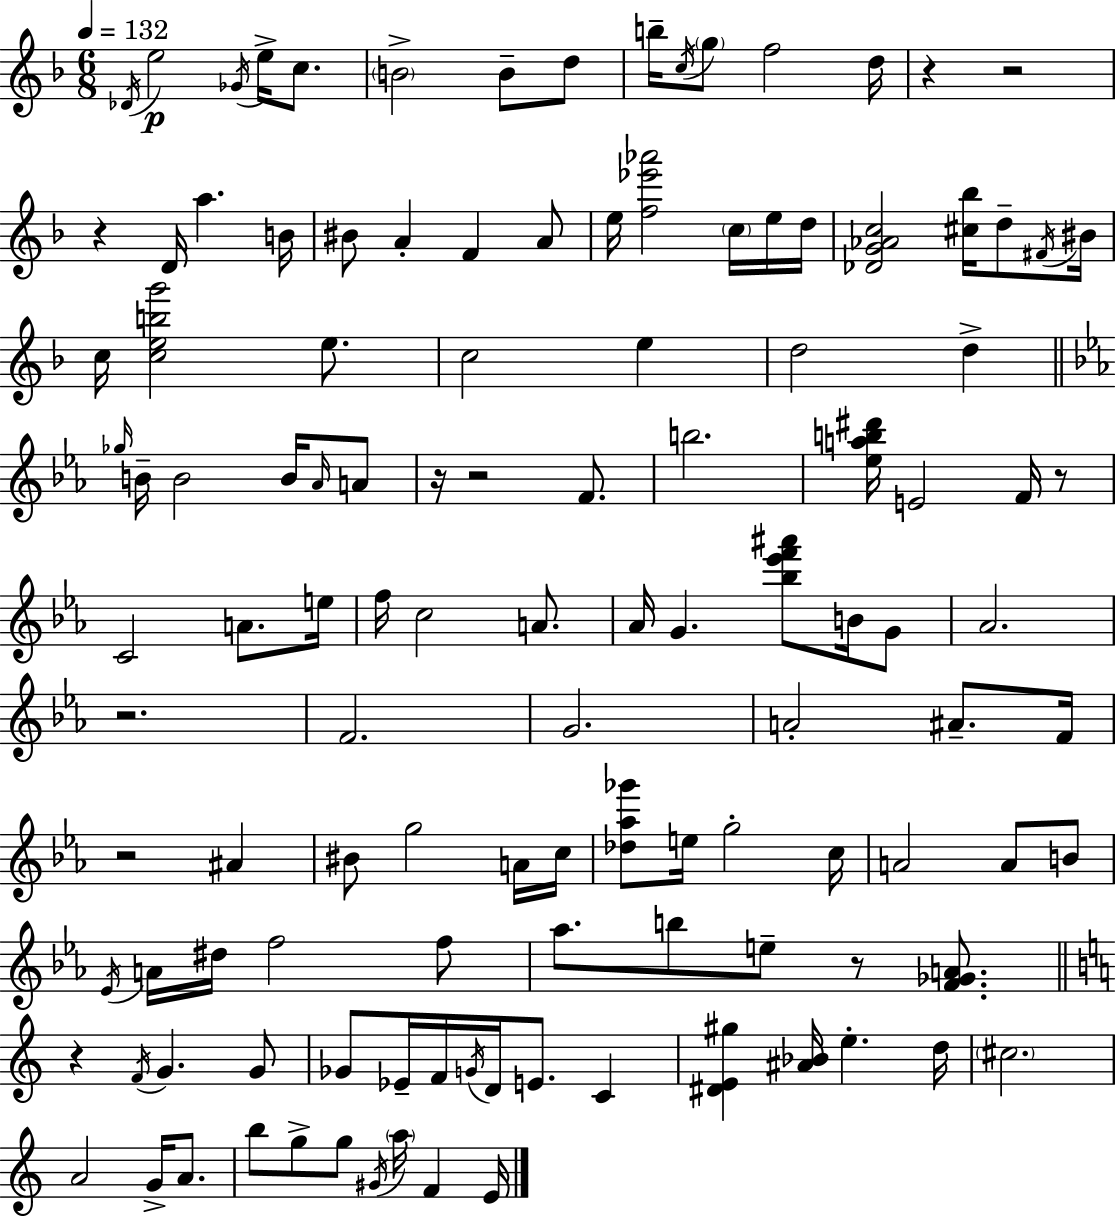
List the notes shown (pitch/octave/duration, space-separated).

{Db4/s} E5/h {Gb4/s} E5/s C5/e. B4/h B4/e D5/e B5/s {C5/s} G5/e F5/h D5/s R/q R/h R/q D4/s A5/q. B4/s B#4/e A4/q F4/q A4/e E5/s [F5,Eb6,Ab6]/h C5/s E5/s D5/s [Db4,G4,Ab4,C5]/h [C#5,Bb5]/s D5/e {F#4/s} B#4/s C5/s [C5,E5,B5,G6]/h E5/e. C5/h E5/q D5/h D5/q {Gb5/s} B4/s B4/h B4/s {Ab4/s} A4/e R/s R/h F4/e. B5/h. [Eb5,A5,B5,D#6]/s E4/h F4/s R/e C4/h A4/e. E5/s F5/s C5/h A4/e. Ab4/s G4/q. [Bb5,Eb6,F6,A#6]/e B4/s G4/e Ab4/h. R/h. F4/h. G4/h. A4/h A#4/e. F4/s R/h A#4/q B#4/e G5/h A4/s C5/s [Db5,Ab5,Gb6]/e E5/s G5/h C5/s A4/h A4/e B4/e {Eb4/s} A4/s D#5/s F5/h F5/e Ab5/e. B5/e E5/e R/e [F4,Gb4,A4]/e. R/q {F4/s} G4/q. G4/e Gb4/e Eb4/s F4/s {G4/s} D4/s E4/e. C4/q [D#4,E4,G#5]/q [A#4,Bb4]/s E5/q. D5/s C#5/h. A4/h G4/s A4/e. B5/e G5/e G5/e {G#4/s} A5/s F4/q E4/s